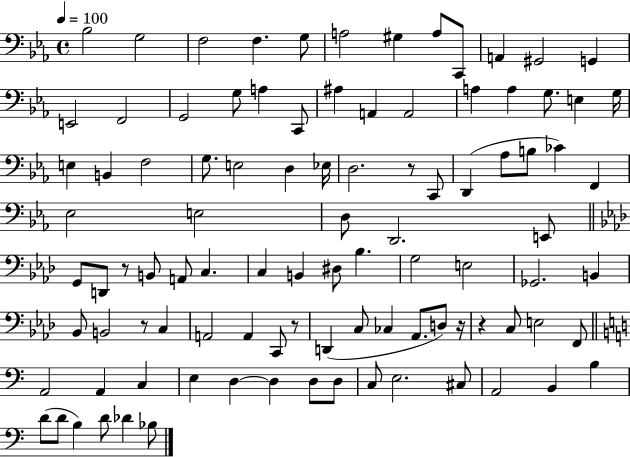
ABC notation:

X:1
T:
M:C
L:1/8
Q:1/4=100
K:Eb clef=bass
B,4 G,4 | F,4 F,3 G, | =A,4 ^G,2 =A, C,, | =A,,2 ^G,,4 =G,,2 |
=E,,4 F,,4 | G,,4 G, =A,2 C,, | ^A,2 =A,,2 =A,,4 | =A,2 =A,2 G,3/2 =E,2 G,/2 |
=E,2 =B,,2 F,4 | G,3/2 =E,4 D,2 _E,/2 | D,6 z C,, | (D,,2 A, =B, _C2) F,,2 |
E,4 =E,4 | D, D,,6 =E,, ||
K:Fm clef=bass
G,, =D,, z =B,, =A,, C,3 | C,2 =B,,2 ^D, _B,3 | G,4 =E,4 | _G,,6 =B,,2 |
B,, =B,,4 z C,2 | =A,,4 =A,,2 C,, z | (=D,,2 C, _C,2 A,,3/2 =D,) z/2 | z2 C, =E,4 F,, ||
K:C clef=bass
A,,4 A,,2 C,2 | E,2 D,2- D,2 D, D, | C, E,6 ^C, | A,,4 B,,2 B,2 |
(D D B,2) D _D2 _B, |]